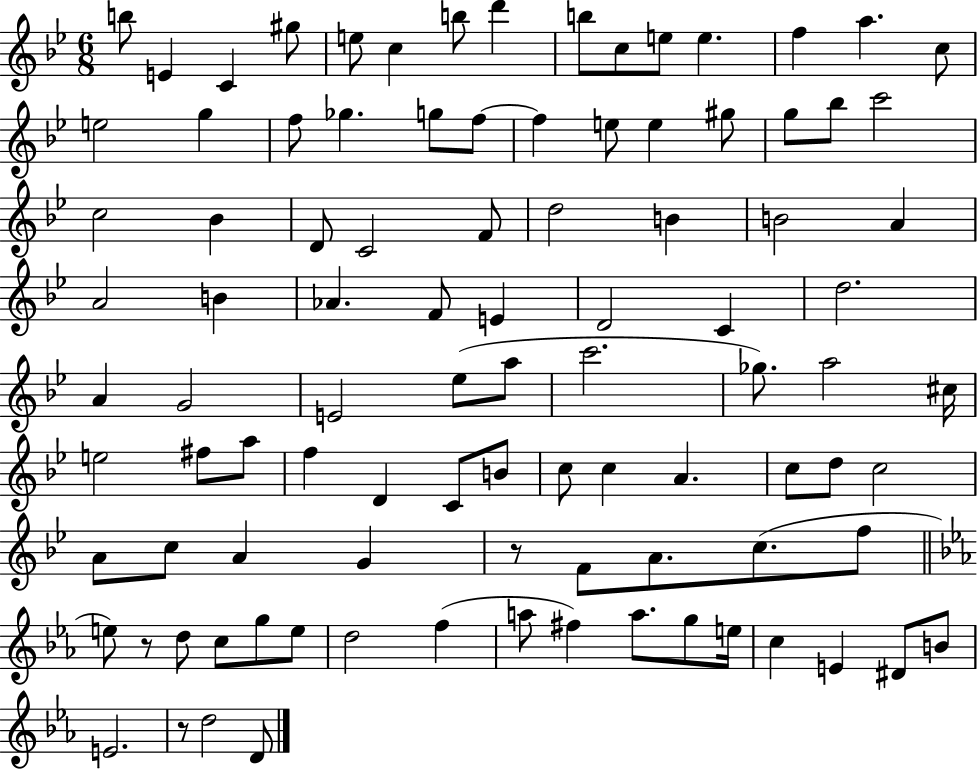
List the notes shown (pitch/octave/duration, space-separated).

B5/e E4/q C4/q G#5/e E5/e C5/q B5/e D6/q B5/e C5/e E5/e E5/q. F5/q A5/q. C5/e E5/h G5/q F5/e Gb5/q. G5/e F5/e F5/q E5/e E5/q G#5/e G5/e Bb5/e C6/h C5/h Bb4/q D4/e C4/h F4/e D5/h B4/q B4/h A4/q A4/h B4/q Ab4/q. F4/e E4/q D4/h C4/q D5/h. A4/q G4/h E4/h Eb5/e A5/e C6/h. Gb5/e. A5/h C#5/s E5/h F#5/e A5/e F5/q D4/q C4/e B4/e C5/e C5/q A4/q. C5/e D5/e C5/h A4/e C5/e A4/q G4/q R/e F4/e A4/e. C5/e. F5/e E5/e R/e D5/e C5/e G5/e E5/e D5/h F5/q A5/e F#5/q A5/e. G5/e E5/s C5/q E4/q D#4/e B4/e E4/h. R/e D5/h D4/e